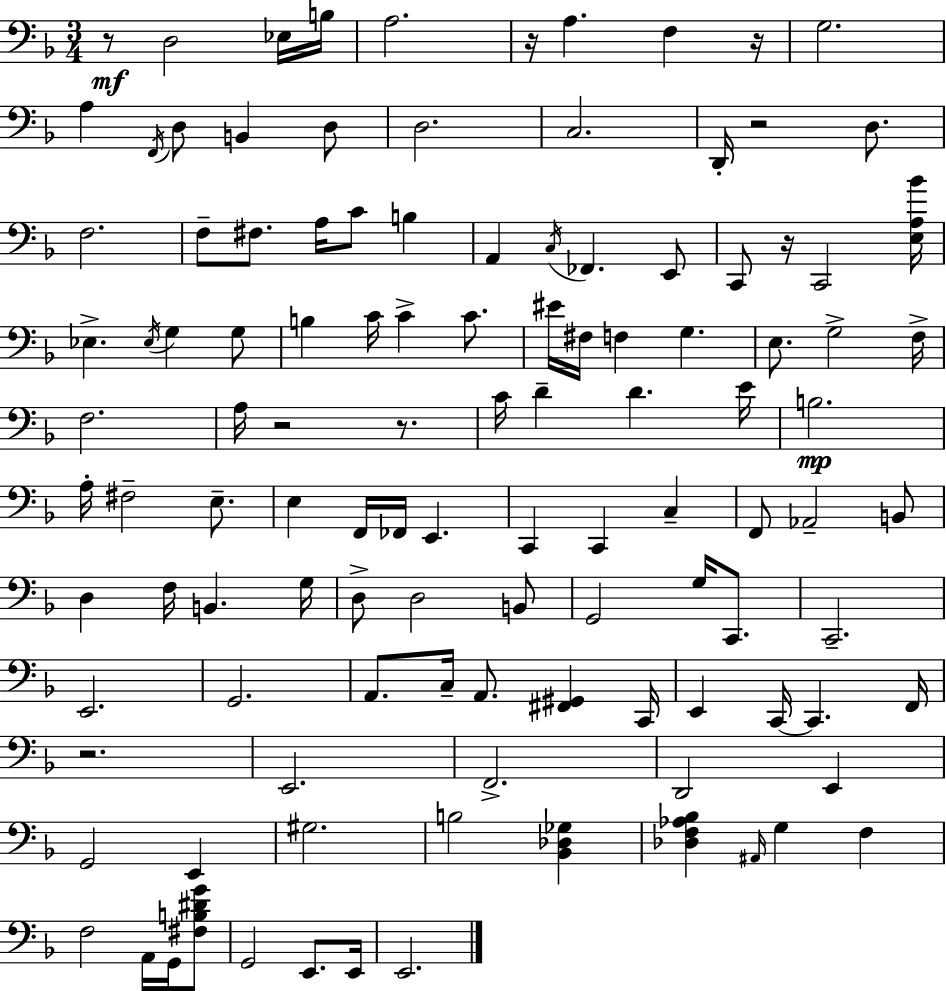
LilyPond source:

{
  \clef bass
  \numericTimeSignature
  \time 3/4
  \key d \minor
  r8\mf d2 ees16 b16 | a2. | r16 a4. f4 r16 | g2. | \break a4 \acciaccatura { f,16 } d8 b,4 d8 | d2. | c2. | d,16-. r2 d8. | \break f2. | f8-- fis8. a16 c'8 b4 | a,4 \acciaccatura { c16 } fes,4. e,8 | c,8 r16 c,2 <e a bes'>16 | \break ees4.-> \acciaccatura { ees16 } g4 g8 | b4 c'16 c'4-> c'8. | eis'16 fis16 f4 g4. | e8. g2-> f16-> | \break f2. | a16 r2 r8. | c'16 d'4-- d'4. e'16 | b2.\mp | \break a16-. fis2-- e8.-- | e4 f,16 fes,16 e,4. | c,4 c,4 c4-- | f,8 aes,2-- b,8 | \break d4 f16 b,4. g16 | d8-> d2 b,8 | g,2 g16 c,8. | c,2.-- | \break e,2. | g,2. | a,8. c16-- a,8. <fis, gis,>4 c,16 | e,4 c,16~ c,4. f,16 | \break r2. | e,2. | f,2.-> | d,2 e,4 | \break g,2 e,4 | gis2. | b2 <bes, des ges>4 | <des f aes bes>4 \grace { ais,16 } g4 f4 | \break f2 a,16 g,16 <fis b dis' g'>8 | g,2 e,8. e,16 | e,2. | \bar "|."
}